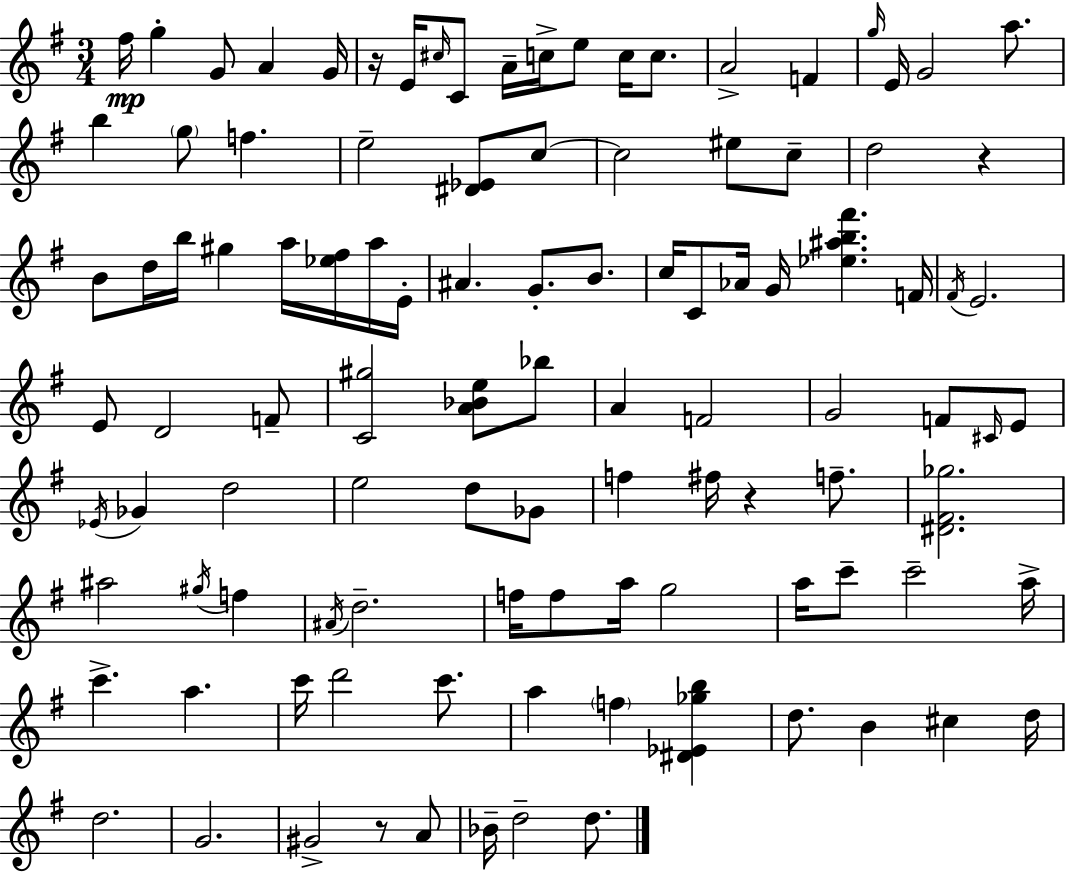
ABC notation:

X:1
T:
M:3/4
L:1/8
K:G
!mp!f/2 .g2 G A2 G/2 | z/2 E/2 {^c/2} =C !tenuto!A/2 !accent!=c/2 e =c/2 =c3/2 | !accent!A4 =F2 | {g/2} E/2 G4 a3/2 |
b2 g =f3 | !tenuto!e4 [^D_E] c- | c4 ^e !tenuto!c | d4 z2 |
B d/2 b/2 ^g2 a/2 [_ef]/2 a/2 .=E/2 | ^A3 .G3/2 B3/2 | c/2 C _A/2 G/2 [_e^abf']3 =F/2 | {/F/2} E6 |
E D4 !tenuto!=F | [C^g]4 [A_Be] _b | A2 =F4 | G4 =F {^C/2} E |
{/_E/2} _G2 d4 | e4 d _G | =f2 ^f/2 z2 !tenuto!=f3/2 | [^DF_g]6 |
^a4 {/^g/2} =f2 | {/^A/2} !tenuto!d6 | =f/2 =f a/2 g4 | a/2 !tenuto!c' !tenuto!c'4 !accent!a/2 |
!accent!c'3 a3 | c'/2 d'4 c'3/2 | a2 =f2 [^D_E_gb]2 | d3/2 B2 ^c2 d/2 |
d6 | G6 | !accent!^G4 z A | !tenuto!_B/2 !tenuto!d4 d3/2 |]